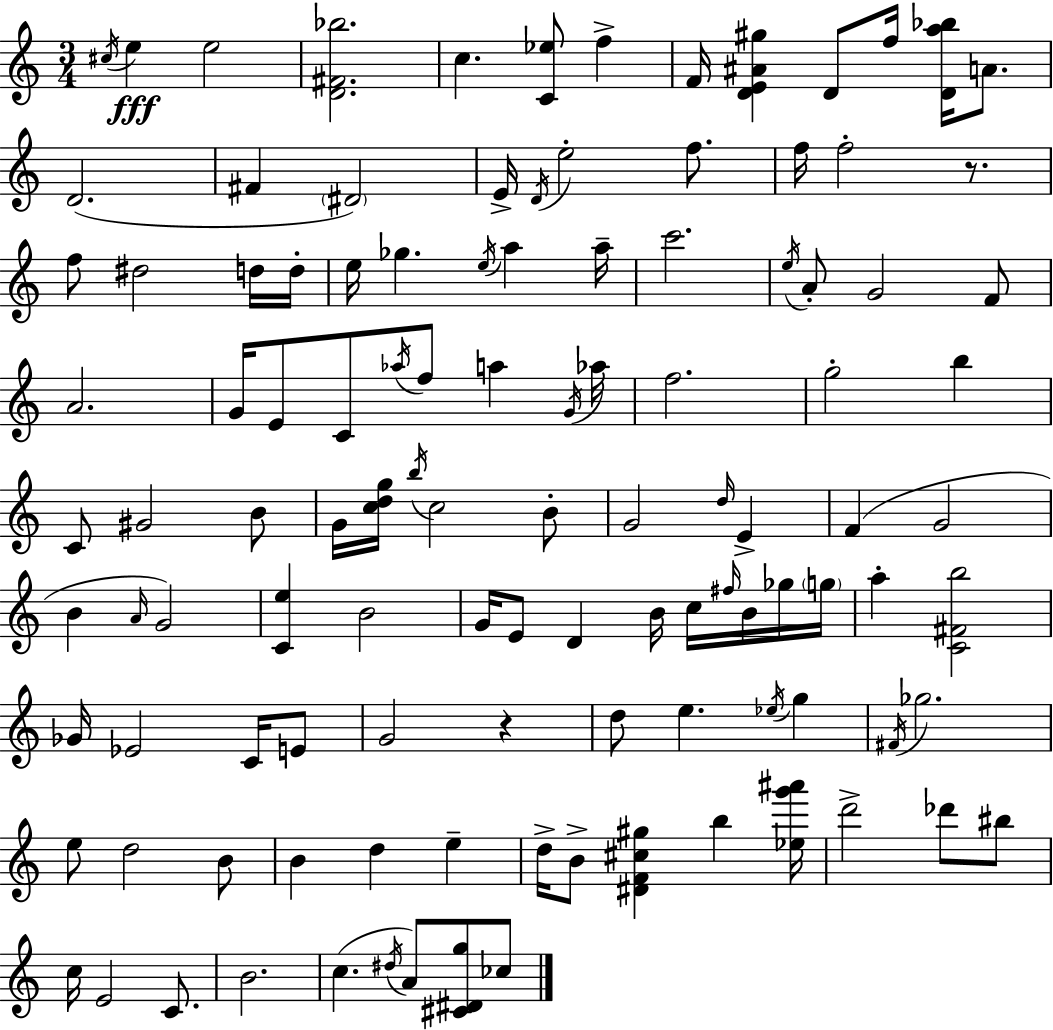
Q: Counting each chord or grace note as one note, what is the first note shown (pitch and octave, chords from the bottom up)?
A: C#5